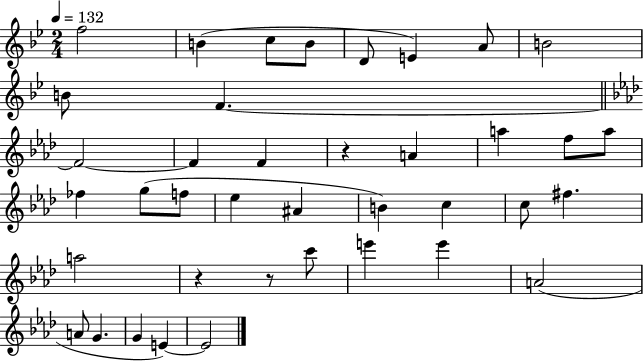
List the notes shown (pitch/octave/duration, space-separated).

F5/h B4/q C5/e B4/e D4/e E4/q A4/e B4/h B4/e F4/q. F4/h F4/q F4/q R/q A4/q A5/q F5/e A5/e Fb5/q G5/e F5/e Eb5/q A#4/q B4/q C5/q C5/e F#5/q. A5/h R/q R/e C6/e E6/q E6/q A4/h A4/e G4/q. G4/q E4/q E4/h